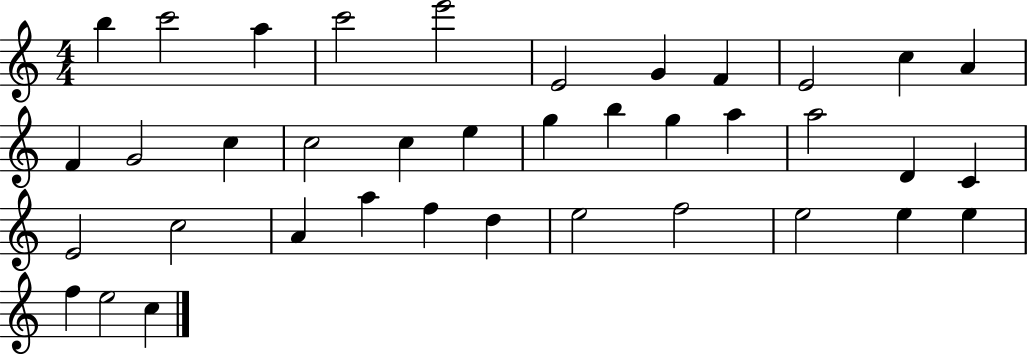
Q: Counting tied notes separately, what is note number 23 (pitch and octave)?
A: D4